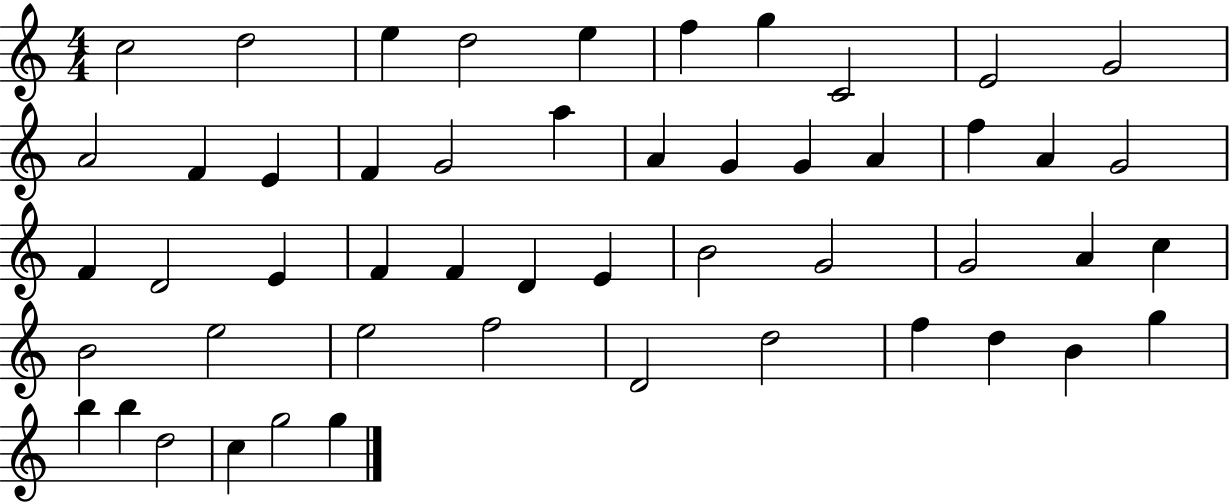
{
  \clef treble
  \numericTimeSignature
  \time 4/4
  \key c \major
  c''2 d''2 | e''4 d''2 e''4 | f''4 g''4 c'2 | e'2 g'2 | \break a'2 f'4 e'4 | f'4 g'2 a''4 | a'4 g'4 g'4 a'4 | f''4 a'4 g'2 | \break f'4 d'2 e'4 | f'4 f'4 d'4 e'4 | b'2 g'2 | g'2 a'4 c''4 | \break b'2 e''2 | e''2 f''2 | d'2 d''2 | f''4 d''4 b'4 g''4 | \break b''4 b''4 d''2 | c''4 g''2 g''4 | \bar "|."
}